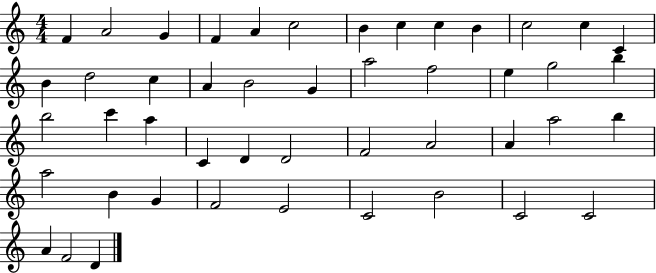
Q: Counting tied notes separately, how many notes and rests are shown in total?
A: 47